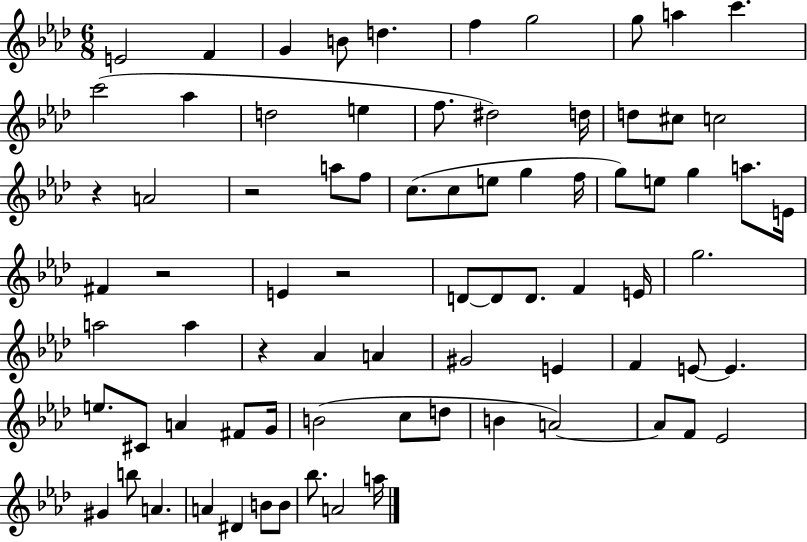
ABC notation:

X:1
T:
M:6/8
L:1/8
K:Ab
=E4 F2 | G2 =B =d3 | f2 g4 | g =a2 c'3 |
(c'4 a2 | =d4 =e2 | f3/2 ^d4) =d/2 | =d ^c =c4 |
z2 =A4 | z4 =a f | (c3/2 c =e g2 f/2 | g) =e g2 =a3/2 =E/2 |
^F2 z4 | =E2 z4 | =D- =D =D3/2 F2 =E/2 | g6 |
=a4 =a2 | z2 A2 =A2 | ^G4 =E2 | F2 =E- =E3 |
=e3/2 ^C =A2 ^F G/2 | (=B4 c =d | =B2 =A4-) | =A F E4 |
^G2 =b =A3 | =A2 ^D2 =B =B | b3/2 =A4 =a/2 |]